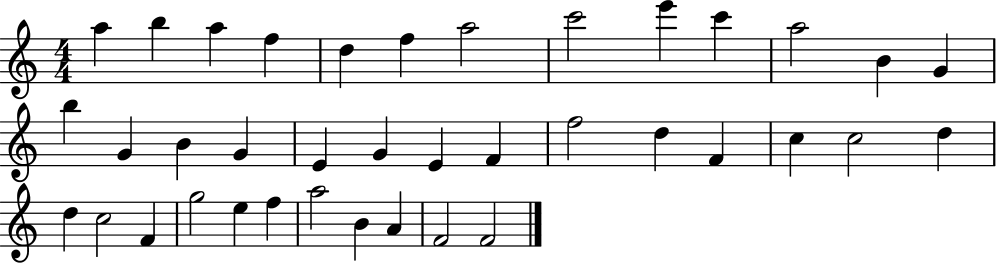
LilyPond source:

{
  \clef treble
  \numericTimeSignature
  \time 4/4
  \key c \major
  a''4 b''4 a''4 f''4 | d''4 f''4 a''2 | c'''2 e'''4 c'''4 | a''2 b'4 g'4 | \break b''4 g'4 b'4 g'4 | e'4 g'4 e'4 f'4 | f''2 d''4 f'4 | c''4 c''2 d''4 | \break d''4 c''2 f'4 | g''2 e''4 f''4 | a''2 b'4 a'4 | f'2 f'2 | \break \bar "|."
}